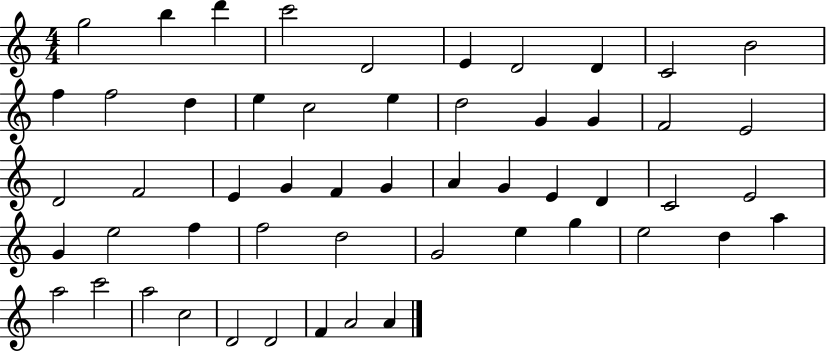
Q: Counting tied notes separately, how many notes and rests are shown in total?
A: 53